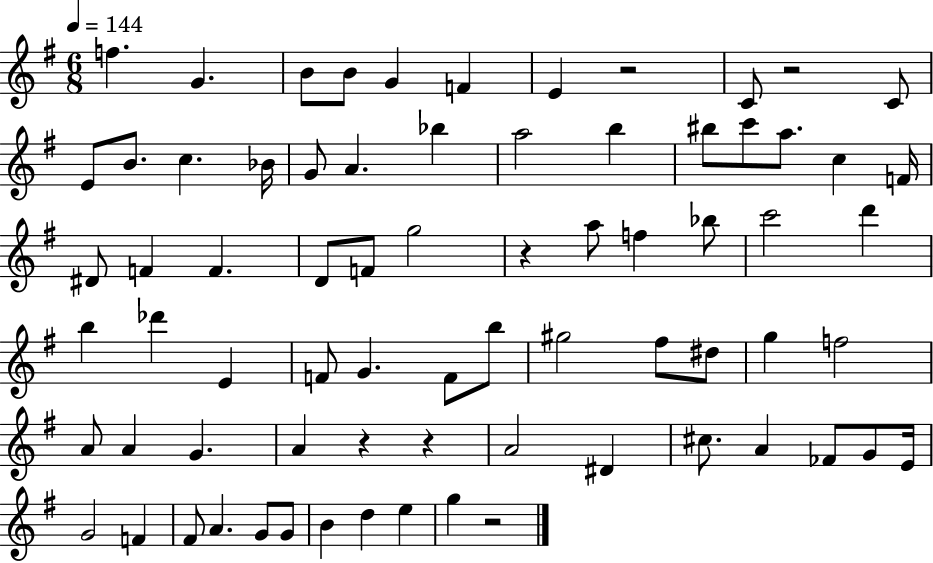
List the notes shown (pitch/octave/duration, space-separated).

F5/q. G4/q. B4/e B4/e G4/q F4/q E4/q R/h C4/e R/h C4/e E4/e B4/e. C5/q. Bb4/s G4/e A4/q. Bb5/q A5/h B5/q B#5/e C6/e A5/e. C5/q F4/s D#4/e F4/q F4/q. D4/e F4/e G5/h R/q A5/e F5/q Bb5/e C6/h D6/q B5/q Db6/q E4/q F4/e G4/q. F4/e B5/e G#5/h F#5/e D#5/e G5/q F5/h A4/e A4/q G4/q. A4/q R/q R/q A4/h D#4/q C#5/e. A4/q Fb4/e G4/e E4/s G4/h F4/q F#4/e A4/q. G4/e G4/e B4/q D5/q E5/q G5/q R/h